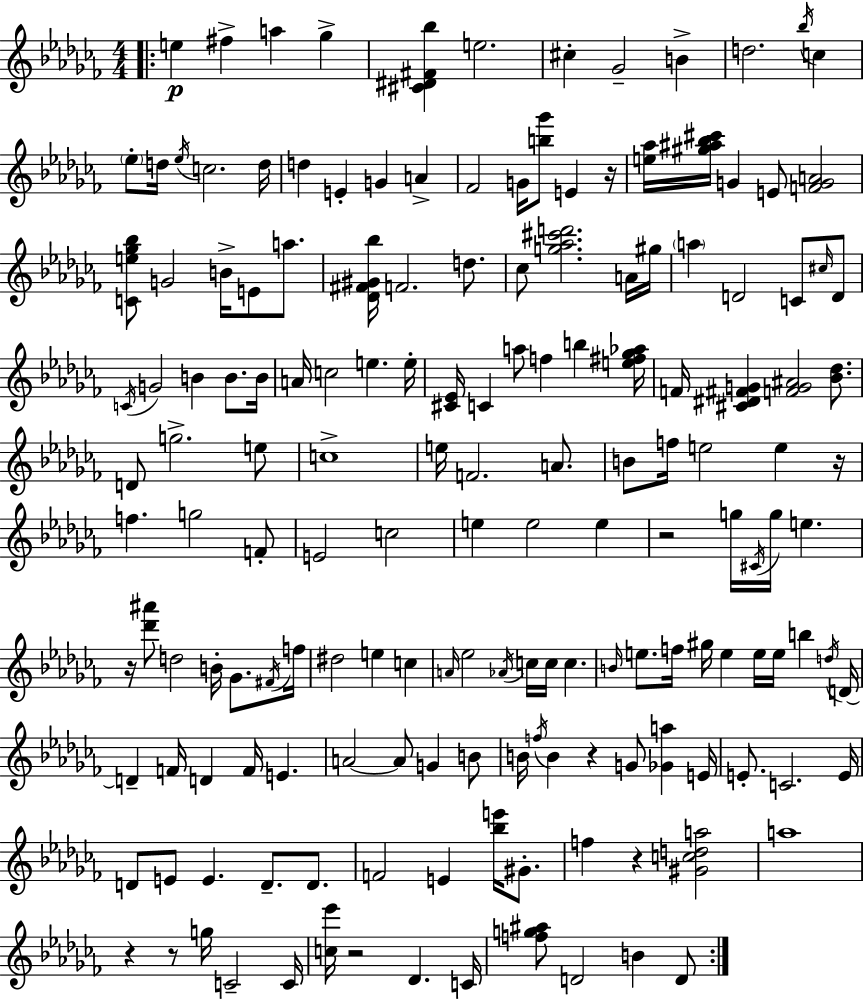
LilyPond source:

{
  \clef treble
  \numericTimeSignature
  \time 4/4
  \key aes \minor
  \repeat volta 2 { \bar ".|:" e''4\p fis''4-> a''4 ges''4-> | <cis' dis' fis' bes''>4 e''2. | cis''4-. ges'2-- b'4-> | d''2. \acciaccatura { bes''16 } c''4 | \break \parenthesize ees''8-. d''16 \acciaccatura { ees''16 } c''2. d''16 | d''4 e'4-. g'4 a'4-> | fes'2 g'16 <b'' ges'''>8 e'4 r16 | <e'' aes''>16 <gis'' ais'' bes'' cis'''>16 g'4 e'8 <f' g' a'>2 | \break <c' e'' ges'' bes''>8 g'2 b'16-> e'8 a''8. | <des' fis' gis' bes''>16 f'2. d''8. | ces''8 <g'' aes'' cis''' d'''>2. a'16 gis''16 | \parenthesize a''4 d'2 c'8 \grace { cis''16 } d'8 | \break \acciaccatura { c'16 } g'2 b'4 b'8. b'16 | a'16 c''2 e''4. e''16-. | <cis' ees'>16 c'4 a''8 f''4 b''4 <e'' fis'' ges'' aes''>16 | f'16 <cis' dis' fis' g'>4 <f' g' ais'>2 <bes' des''>8. | \break d'8 g''2.-> e''8 | c''1-> | e''16 f'2. a'8. | b'8 f''16 e''2 e''4 r16 | \break f''4. g''2 f'8-. | e'2 c''2 | e''4 e''2 e''4 | r2 g''16 \acciaccatura { cis'16 } g''16 e''4. | \break r16 <des''' ais'''>8 d''2 b'16-. ges'8. \acciaccatura { fis'16 } f''16 | dis''2 e''4 c''4 | \grace { a'16 } ees''2 \acciaccatura { aes'16 } c''16 c''16 c''4. | \grace { b'16 } e''8. f''16 gis''16 e''4 e''16 e''16 b''4 \acciaccatura { d''16 } d'16~ | \break d'4-- f'16 d'4 f'16 e'4. | a'2~ a'8 g'4 b'8 | b'16 \acciaccatura { f''16 } b'4 r4 g'8 <ges' a''>4 e'16 | e'8.-. c'2. e'16 | \break d'8 e'8 e'4. d'8.-- d'8. | f'2 e'4 <bes'' e'''>16 gis'8.-. | f''4 r4 <gis' c'' d'' a''>2 | a''1 | \break r4 r8 g''16 c'2-- c'16 | <c'' ees'''>16 r2 des'4. c'16 | <f'' g'' ais''>8 d'2 b'4 d'8 | }
}